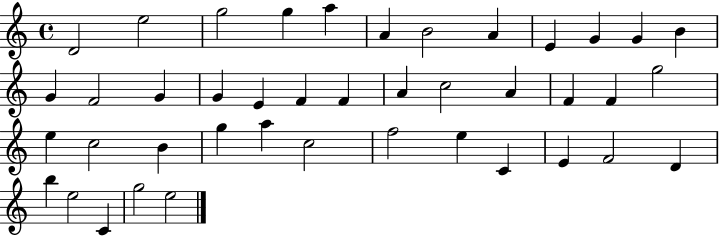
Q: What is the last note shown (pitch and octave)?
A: E5